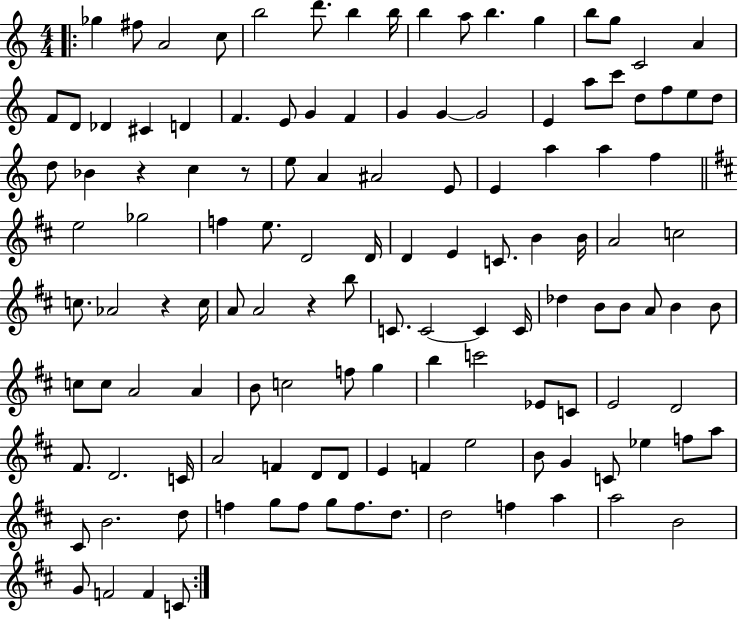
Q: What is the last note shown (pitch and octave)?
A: C4